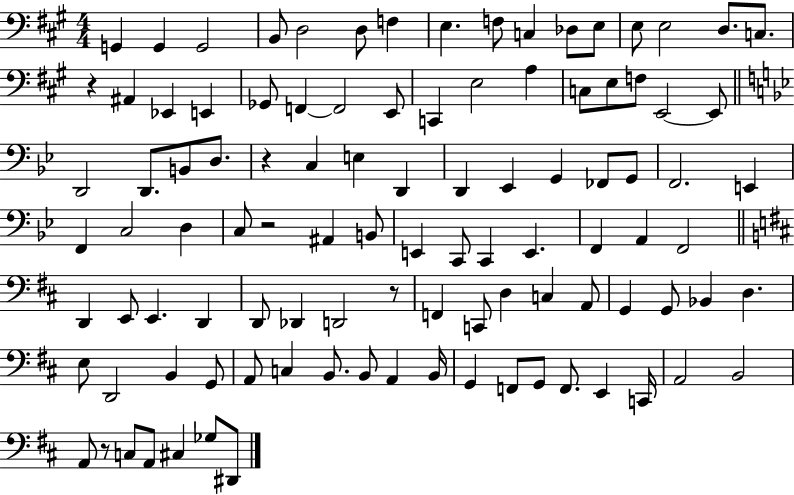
{
  \clef bass
  \numericTimeSignature
  \time 4/4
  \key a \major
  g,4 g,4 g,2 | b,8 d2 d8 f4 | e4. f8 c4 des8 e8 | e8 e2 d8. c8. | \break r4 ais,4 ees,4 e,4 | ges,8 f,4~ f,2 e,8 | c,4 e2 a4 | c8 e8 f8 e,2~ e,8 | \break \bar "||" \break \key bes \major d,2 d,8. b,8 d8. | r4 c4 e4 d,4 | d,4 ees,4 g,4 fes,8 g,8 | f,2. e,4 | \break f,4 c2 d4 | c8 r2 ais,4 b,8 | e,4 c,8 c,4 e,4. | f,4 a,4 f,2 | \break \bar "||" \break \key d \major d,4 e,8 e,4. d,4 | d,8 des,4 d,2 r8 | f,4 c,8 d4 c4 a,8 | g,4 g,8 bes,4 d4. | \break e8 d,2 b,4 g,8 | a,8 c4 b,8. b,8 a,4 b,16 | g,4 f,8 g,8 f,8. e,4 c,16 | a,2 b,2 | \break a,8 r8 c8 a,8 cis4 ges8 dis,8 | \bar "|."
}